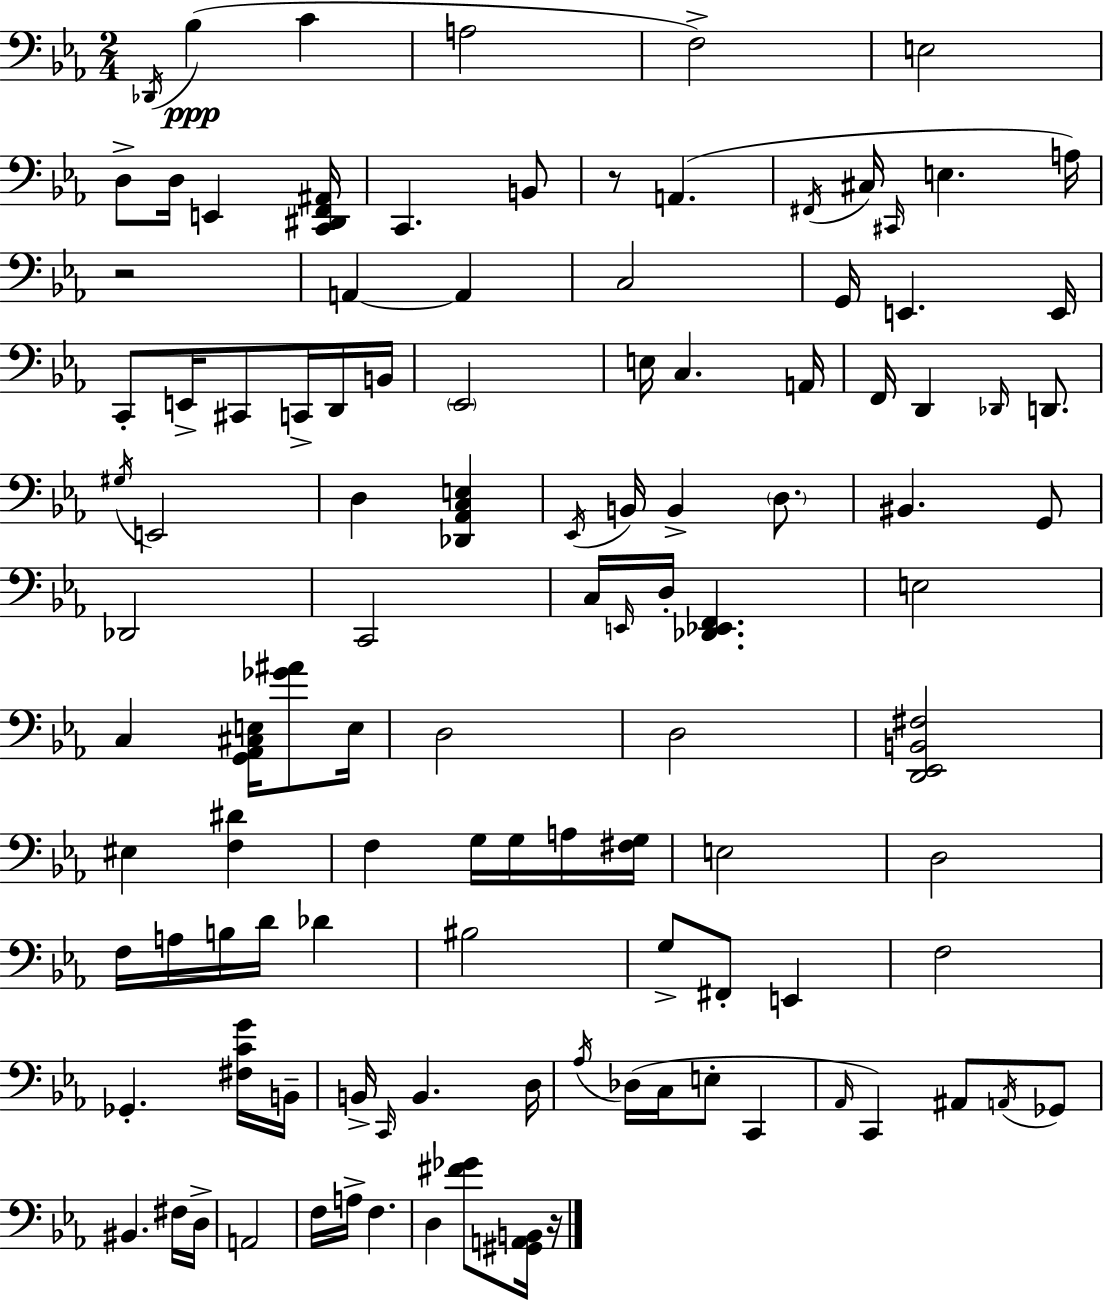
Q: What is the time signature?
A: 2/4